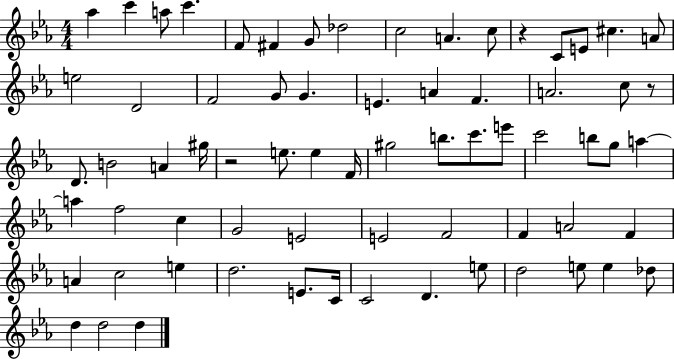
Ab5/q C6/q A5/e C6/q. F4/e F#4/q G4/e Db5/h C5/h A4/q. C5/e R/q C4/e E4/e C#5/q. A4/e E5/h D4/h F4/h G4/e G4/q. E4/q. A4/q F4/q. A4/h. C5/e R/e D4/e. B4/h A4/q G#5/s R/h E5/e. E5/q F4/s G#5/h B5/e. C6/e. E6/e C6/h B5/e G5/e A5/q A5/q F5/h C5/q G4/h E4/h E4/h F4/h F4/q A4/h F4/q A4/q C5/h E5/q D5/h. E4/e. C4/s C4/h D4/q. E5/e D5/h E5/e E5/q Db5/e D5/q D5/h D5/q